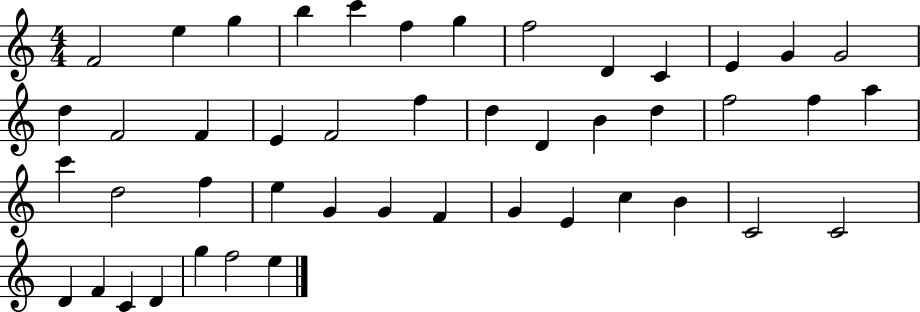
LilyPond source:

{
  \clef treble
  \numericTimeSignature
  \time 4/4
  \key c \major
  f'2 e''4 g''4 | b''4 c'''4 f''4 g''4 | f''2 d'4 c'4 | e'4 g'4 g'2 | \break d''4 f'2 f'4 | e'4 f'2 f''4 | d''4 d'4 b'4 d''4 | f''2 f''4 a''4 | \break c'''4 d''2 f''4 | e''4 g'4 g'4 f'4 | g'4 e'4 c''4 b'4 | c'2 c'2 | \break d'4 f'4 c'4 d'4 | g''4 f''2 e''4 | \bar "|."
}